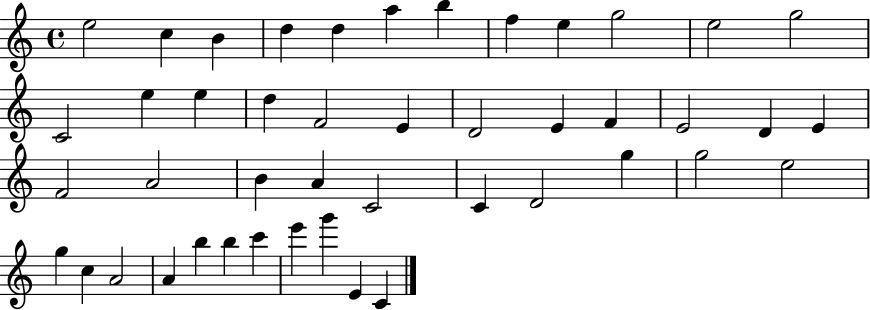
{
  \clef treble
  \time 4/4
  \defaultTimeSignature
  \key c \major
  e''2 c''4 b'4 | d''4 d''4 a''4 b''4 | f''4 e''4 g''2 | e''2 g''2 | \break c'2 e''4 e''4 | d''4 f'2 e'4 | d'2 e'4 f'4 | e'2 d'4 e'4 | \break f'2 a'2 | b'4 a'4 c'2 | c'4 d'2 g''4 | g''2 e''2 | \break g''4 c''4 a'2 | a'4 b''4 b''4 c'''4 | e'''4 g'''4 e'4 c'4 | \bar "|."
}